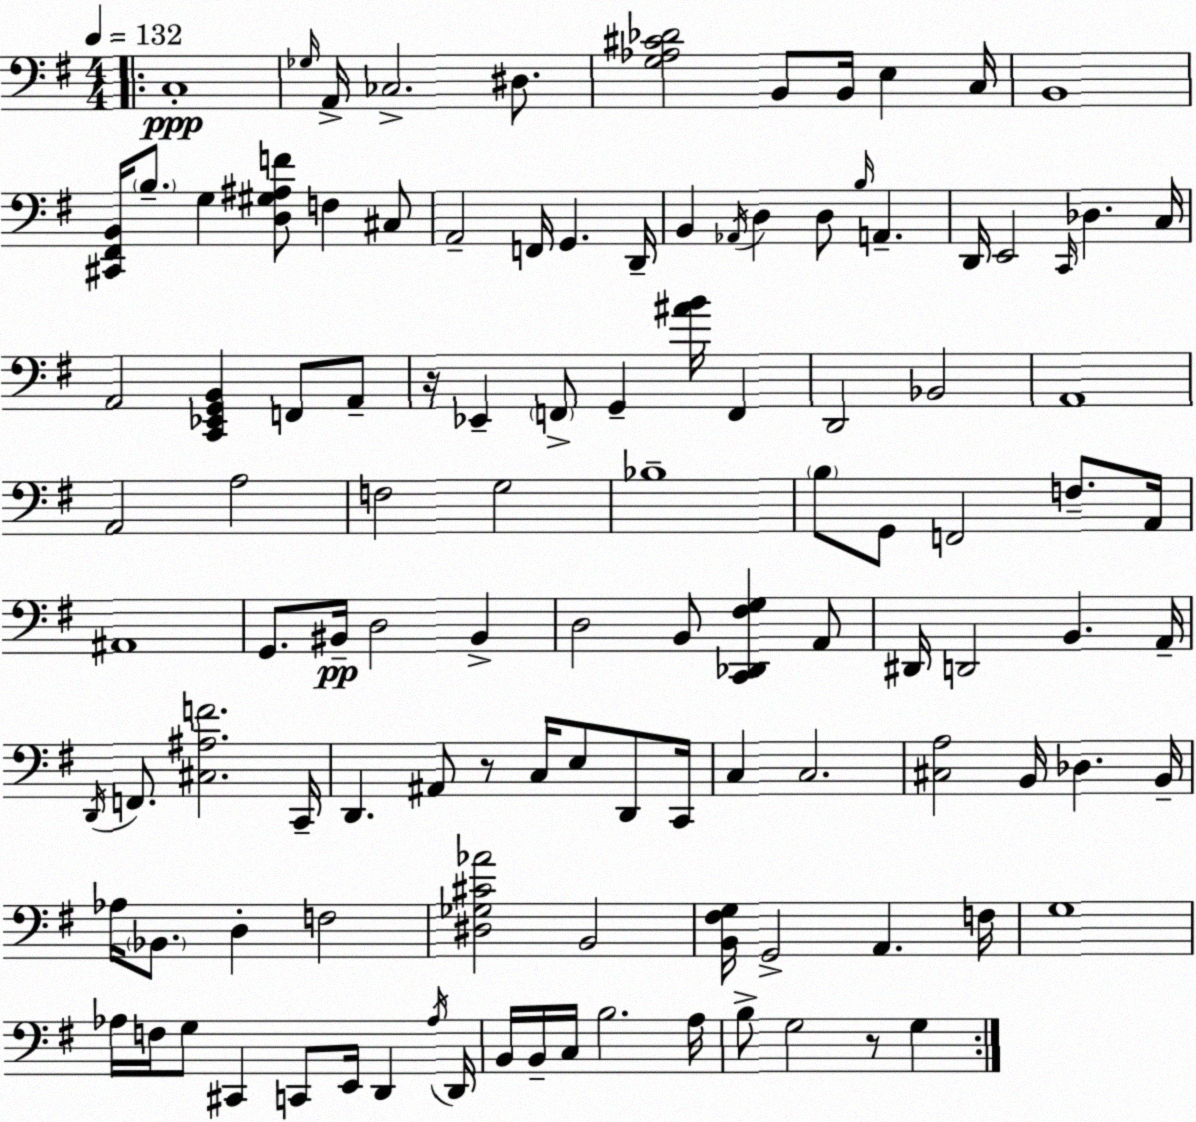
X:1
T:
M:4/4
L:1/8
Q:1/4=132
K:G clef=bass
|: !ppp!.C,8 | {_G,/2} !accent!A,,/2 !accent!_C,6 ^D,3/2 | [G,_A,^C_D]4 B,, B,,/2 E,2 =C,/2 | B,,8 |
[^C,,F,,B,,]/2 !tenuto!B,3/2 G,2 [D,^G,^A,=F] =F,2 ^C, | !tenuto!A,,4 =F,,/2 G,,3 !tenuto!D,,/2 | B,,2 {/_A,,/2} D,2 D, {B,/2} !tenuto!=A,,3 | D,,/2 E,,4 {C,,/2} _D,3 C,/2 |
A,,4 [C,,_E,,G,,B,,]2 =F,, !tenuto!A,, | z/2 !tenuto!_E,,2 !accent!=F,, !tenuto!G,,2 [^AB]/2 =F,,2 | D,,4 _B,,4 | A,,8 |
A,,4 A,4 | =F,4 G,4 | !tenuto!_B,8 | B, G,, =F,,4 !tenuto!=F,3/2 A,,/2 |
^A,,8 | G,,3/2 !pp!!tenuto!^B,,/2 D,4 !accent!^B,,2 | D,4 B,, [C,,_D,,F,G,]2 A,, | ^D,,/2 =D,,4 B,,3 !tenuto!A,,/2 |
{/D,,/2} =F,,3/2 [^C,^A,=F]6 !tenuto!=C,,/2 | D,,3 ^A,, z C,/2 E, D,, C,,/2 | C,2 C,6 | [^C,A,]4 B,,/2 _D,3 !tenuto!B,,/2 |
_A,/2 _B,,3/2 .D,2 =F,4 | [^D,_G,^C_A]4 B,,4 | [B,,F,G,]/2 !accent!G,,4 A,,3 =F,/2 | G,8 |
_A,/2 =F,/2 G, ^C,,2 =C,, E,,/2 D,,2 {/_A,/2} D,,/2 | B,,/2 !tenuto!B,,/2 C,/2 B,6 A,/2 | !accent!B, G,4 z G,2 :|